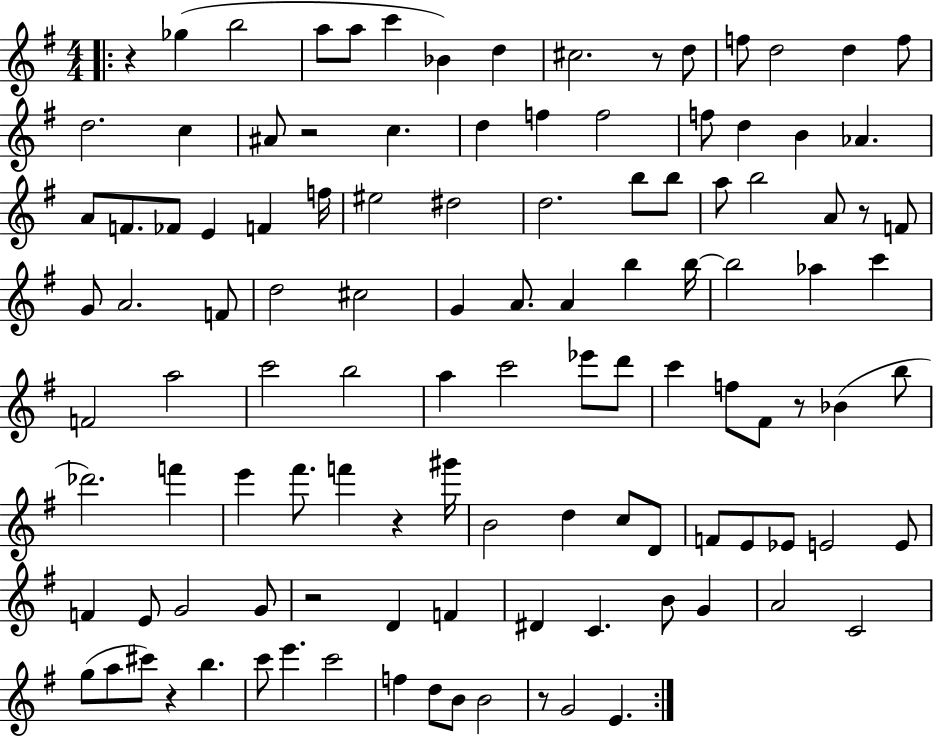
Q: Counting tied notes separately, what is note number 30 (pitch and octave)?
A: F5